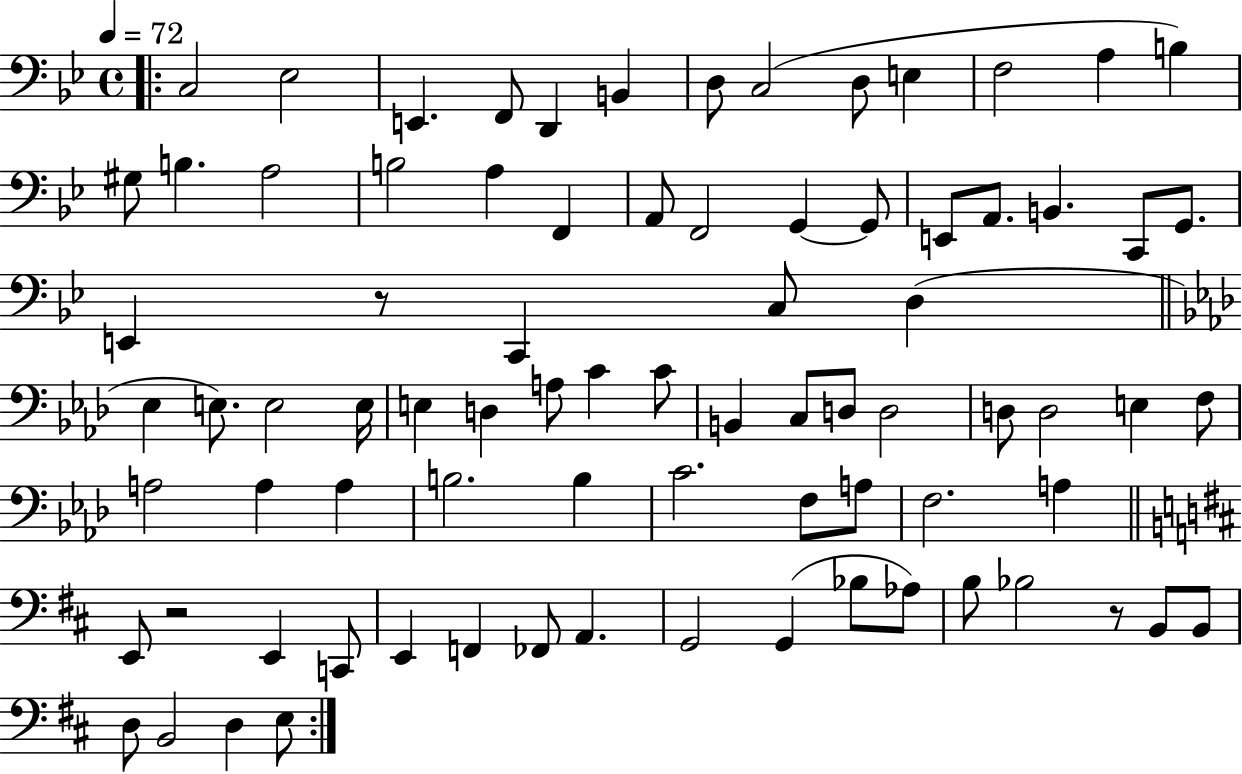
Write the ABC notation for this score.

X:1
T:
M:C
L:1/8
Q:1/4=72
K:Bb clef=bass
|: C,4 E,4 | =E,,3 F,, D,,2 =B,,2 | D, (C,4 D, =E,2 | F,4 A,2 =B,2) |
^G, =B,3 A,4 | =B,4 A,2 F,,2 | A,, F,,4 G,,2- G,, | =E,, A,,3/2 =B,,3 C,, G,,3/2 |
=E,,2 z C,,2 C, (D,2 ||
K:Fm clef=bass
E,2 =E,3/2) =E,4 =E,/2 | =E,2 =D,2 =A, C2 C | =B,,2 C, =D, =D,4 | =D, =D,4 =E,2 F, |
=A,4 =A,2 =A,2 | =B,6 =B,2 | C6 F, =A, | F,6 =A,2 ||
K:Bm clef=bass
E,, z4 E,,2 =C,, | E,,2 =F,,2 _F,, A,,3 | G,,4 (G,,2 _B, _A,) | B, _B,4 z =B,, =B,, |
D, B,,4 D,2 E, :|